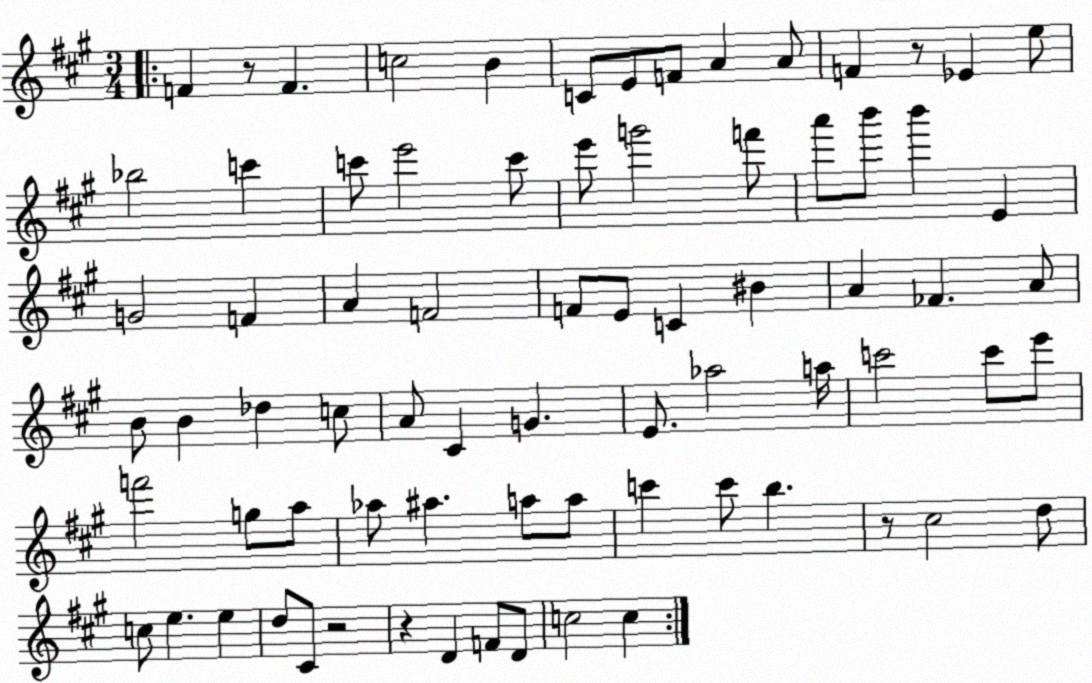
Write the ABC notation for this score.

X:1
T:
M:3/4
L:1/8
K:A
|: =F2 z =F3 | =c4 B2 | =C E =F A2 A | =F2 z _E2 =e |
_b4 =c'2 | =c' e'4 =c' | e' =g'4 =f' | a' b' b'2 E2 |
=G4 =F2 | A2 =F4 | =F E =C2 ^B2 | A2 _F3 A |
B B2 _d2 =c | A C2 =G3 | E3/2 _a4 =a/2 | =c'4 =c' e' |
=f'4 =g a | _a ^a3 =a =a | =c'2 =c' b3 | z c4 d |
=c e3 e2 | d C z4 | z2 D2 =F D | =c4 =c2 :|